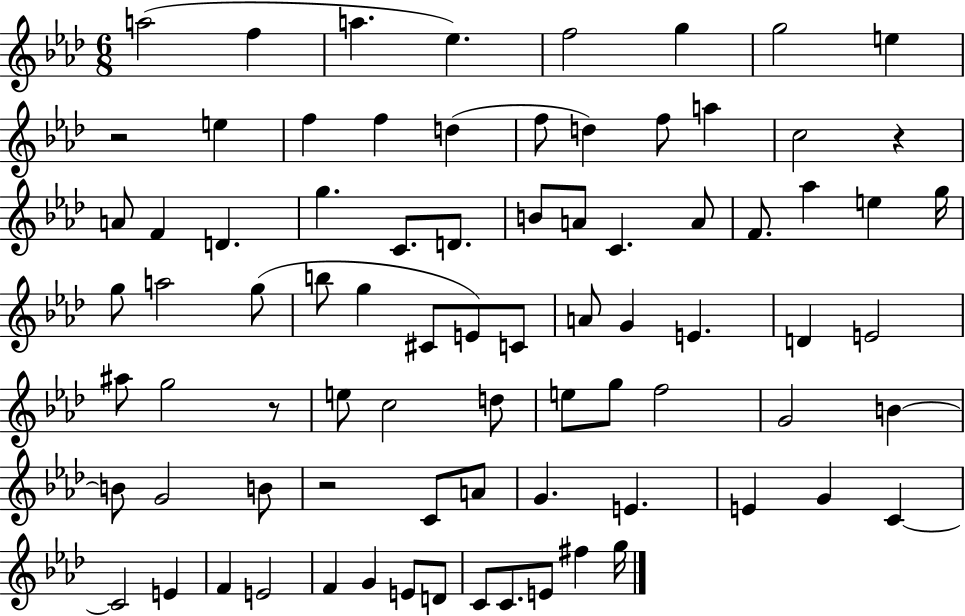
X:1
T:
M:6/8
L:1/8
K:Ab
(=a4 f2 | =a3 e3) | f4 g2 | g4 =e2 |
z4 =e2 | f2 f2 (=d2 | f =d2) f =a2 | c4 z2 |
=A F2 =D3 | g3 C3/2 =D3/2 | =B =A C3 =A | F3/2 a2 =e2 g/2 |
g =a4 (g | =b g2 ^C =E) =C | =A G2 =E3 | =D2 =E4 |
^a g4 z | =e c4 =d | =e g f4 | G4 =B2- |
=B G4 =B | z4 C =A | G3 =E3 | =E2 G2 C2- |
C4 =E2 | F2 =E4 | F2 G2 =E =D | C C3/2 =E ^f2 g/2 |]